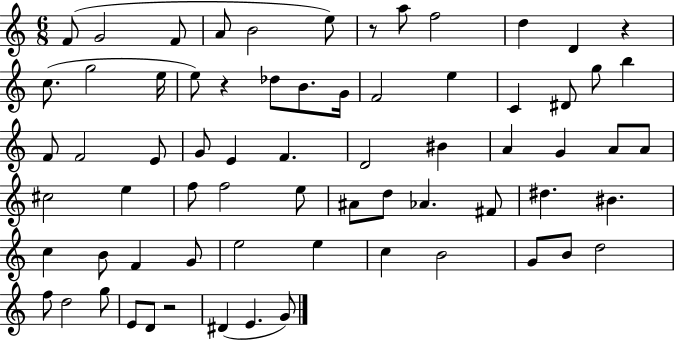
{
  \clef treble
  \numericTimeSignature
  \time 6/8
  \key c \major
  f'8( g'2 f'8 | a'8 b'2 e''8) | r8 a''8 f''2 | d''4 d'4 r4 | \break c''8.( g''2 e''16 | e''8) r4 des''8 b'8. g'16 | f'2 e''4 | c'4 dis'8 g''8 b''4 | \break f'8 f'2 e'8 | g'8 e'4 f'4. | d'2 bis'4 | a'4 g'4 a'8 a'8 | \break cis''2 e''4 | f''8 f''2 e''8 | ais'8 d''8 aes'4. fis'8 | dis''4. bis'4. | \break c''4 b'8 f'4 g'8 | e''2 e''4 | c''4 b'2 | g'8 b'8 d''2 | \break f''8 d''2 g''8 | e'8 d'8 r2 | dis'4( e'4. g'8) | \bar "|."
}